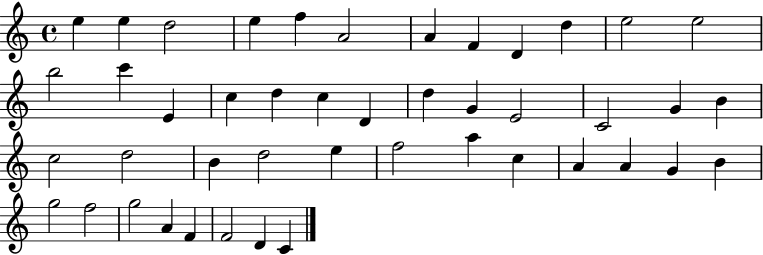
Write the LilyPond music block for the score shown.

{
  \clef treble
  \time 4/4
  \defaultTimeSignature
  \key c \major
  e''4 e''4 d''2 | e''4 f''4 a'2 | a'4 f'4 d'4 d''4 | e''2 e''2 | \break b''2 c'''4 e'4 | c''4 d''4 c''4 d'4 | d''4 g'4 e'2 | c'2 g'4 b'4 | \break c''2 d''2 | b'4 d''2 e''4 | f''2 a''4 c''4 | a'4 a'4 g'4 b'4 | \break g''2 f''2 | g''2 a'4 f'4 | f'2 d'4 c'4 | \bar "|."
}